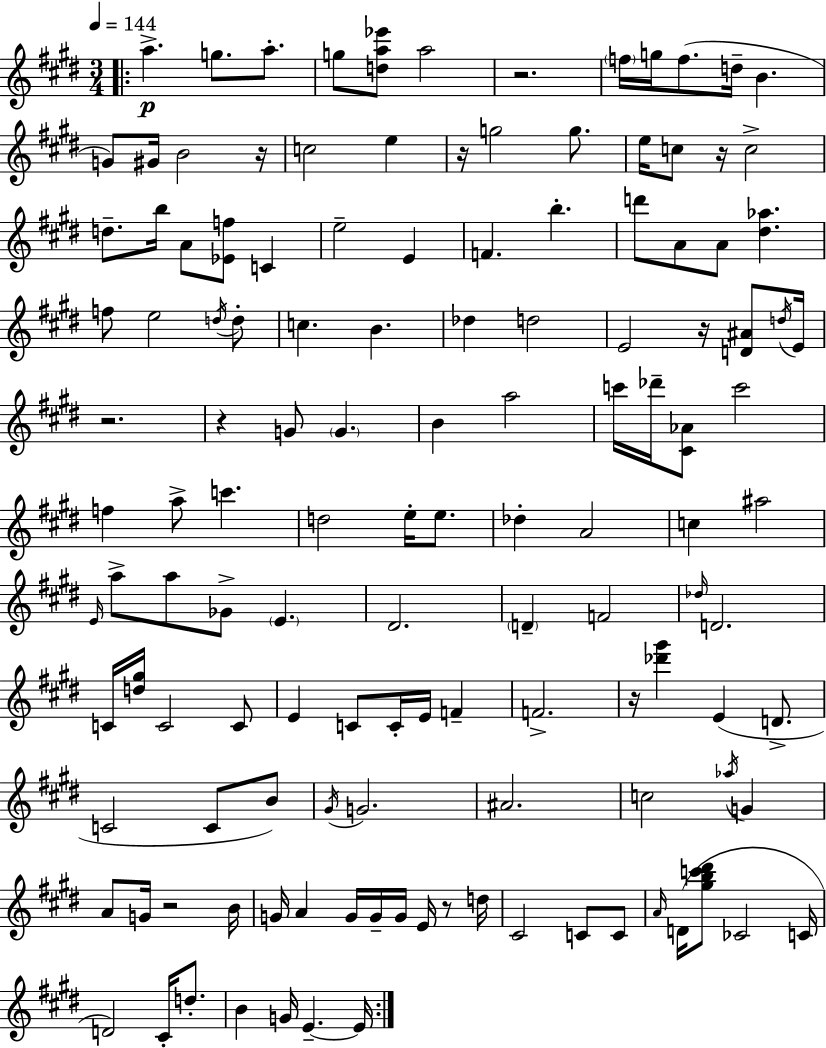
{
  \clef treble
  \numericTimeSignature
  \time 3/4
  \key e \major
  \tempo 4 = 144
  \repeat volta 2 { \bar ".|:" a''4.->\p g''8. a''8.-. | g''8 <d'' a'' ees'''>8 a''2 | r2. | \parenthesize f''16 g''16 f''8.( d''16-- b'4. | \break g'8) gis'16 b'2 r16 | c''2 e''4 | r16 g''2 g''8. | e''16 c''8 r16 c''2-> | \break d''8.-- b''16 a'8 <ees' f''>8 c'4 | e''2-- e'4 | f'4. b''4.-. | d'''8 a'8 a'8 <dis'' aes''>4. | \break f''8 e''2 \acciaccatura { d''16 } d''8-. | c''4. b'4. | des''4 d''2 | e'2 r16 <d' ais'>8 \acciaccatura { d''16 } e'16 | \break r2. | r4 g'8 \parenthesize g'4. | b'4 a''2 | c'''16 des'''16-- <cis' aes'>8 c'''2 | \break f''4 a''8-> c'''4. | d''2 e''16-. e''8. | des''4-. a'2 | c''4 ais''2 | \break \grace { e'16 } a''8-> a''8 ges'8-> \parenthesize e'4. | dis'2. | \parenthesize d'4-- f'2 | \grace { des''16 } d'2. | \break c'16 <d'' gis''>16 c'2 c'8 | e'4 c'8 c'16-. e'16 f'4-- | f'2.-> | r16 <des''' gis'''>4 e'4( d'8.-> | \break c'2 c'8 b'8) | \acciaccatura { gis'16 } g'2. | ais'2. | c''2 \acciaccatura { aes''16 } g'4 | \break a'8 g'16 r2 b'16 | g'16 a'4 g'16 g'16-- g'16 e'16 r8 d''16 | cis'2 c'8 c'8 | \grace { a'16 }( d'16 <gis'' b'' c''' dis'''>8 ces'2 c'16 | \break d'2) cis'16-. d''8.-. | b'4 g'16 e'4.--~ e'16 | }
}